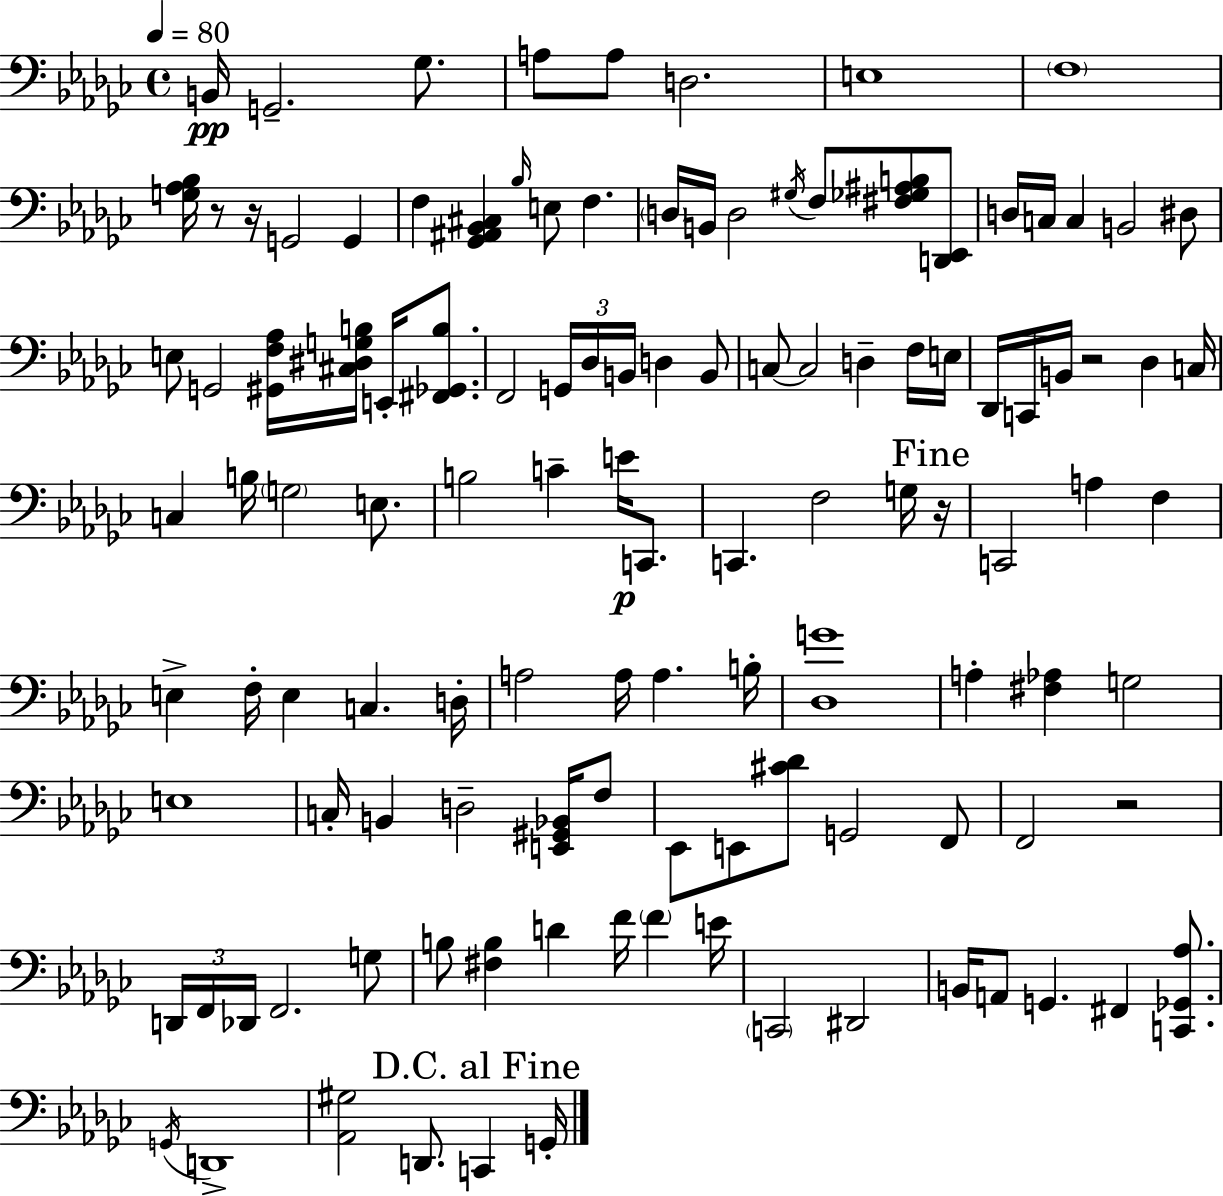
{
  \clef bass
  \time 4/4
  \defaultTimeSignature
  \key ees \minor
  \tempo 4 = 80
  b,16\pp g,2.-- ges8. | a8 a8 d2. | e1 | \parenthesize f1 | \break <g aes bes>16 r8 r16 g,2 g,4 | f4 <ges, ais, bes, cis>4 \grace { bes16 } e8 f4. | \parenthesize d16 b,16 d2 \acciaccatura { gis16 } f8 <fis ges ais b>8 <d, ees,>8 | d16 c16 c4 b,2 dis8 | \break e8 g,2 <gis, f aes>16 <cis dis g b>16 e,16-. <fis, ges, b>8. | f,2 \tuplet 3/2 { g,16 des16 b,16 } d4 b,8 | c8~ c2 d4-- f16 e16 | des,16 c,16 b,16 r2 des4 c16 | \break c4 b16 \parenthesize g2 e8. | b2 c'4-- e'16\p c,8. | c,4. f2 g16 r16 | \once \override Score.RehearsalMark.break-visibility = #begin-of-line-invisible \once \override Score.RehearsalMark.self-alignment-X = #RIGHT \mark "Fine" c,2 a4 f4 | \break e4-> f16-. e4 c4. d16-. | a2 a16 a4. b16-. | <des g'>1 | a4-. <fis aes>4 g2 | \break e1 | c16-. b,4 d2-- <e, gis, bes,>16 f8 | ees,8 e,8 <cis' des'>8 g,2 f,8 | f,2 r2 | \break \tuplet 3/2 { d,16 f,16 des,16 } f,2. g8 | b8 <fis b>4 d'4 f'16 \parenthesize f'4 e'16 | \parenthesize c,2 dis,2 | b,16 a,8 g,4. fis,4 <c, ges, aes>8. | \break \acciaccatura { g,16 } d,1-> | <aes, gis>2 d,8. c,4 g,16-. | \once \override Score.RehearsalMark.break-visibility = #begin-of-line-invisible \once \override Score.RehearsalMark.self-alignment-X = #RIGHT \mark "D.C. al Fine" \bar "|."
}